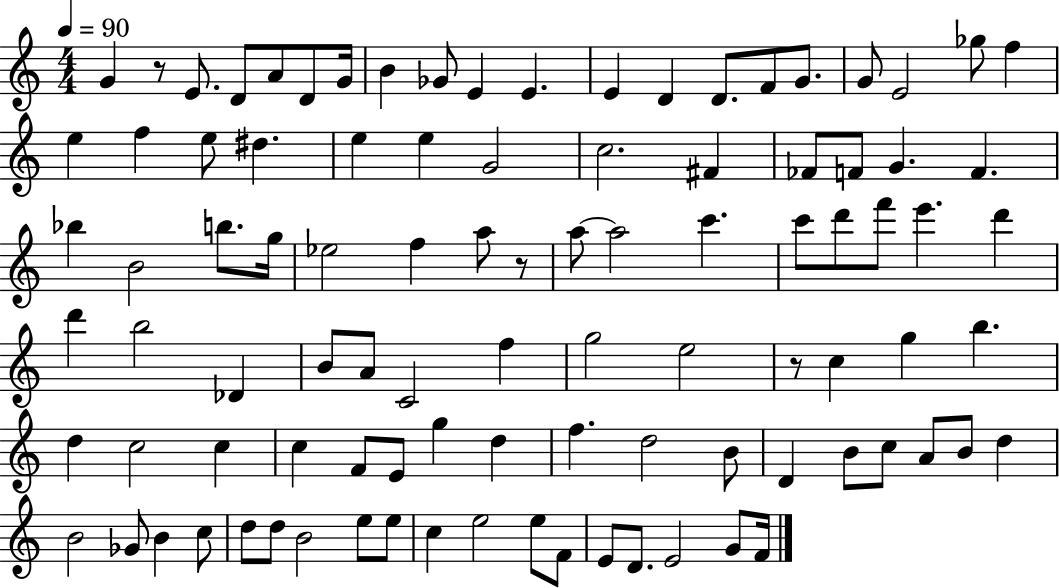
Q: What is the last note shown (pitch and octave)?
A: F4